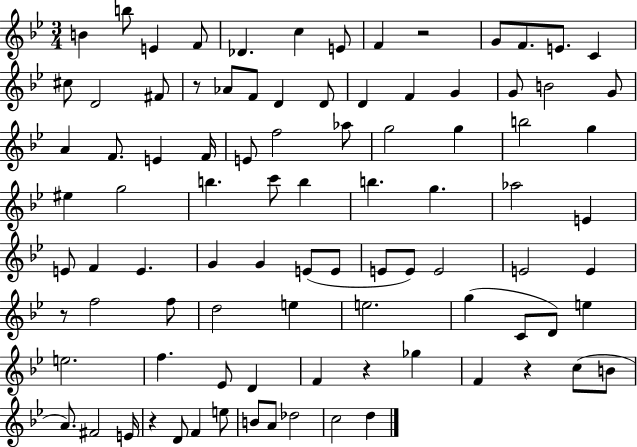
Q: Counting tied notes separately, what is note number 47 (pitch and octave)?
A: F4